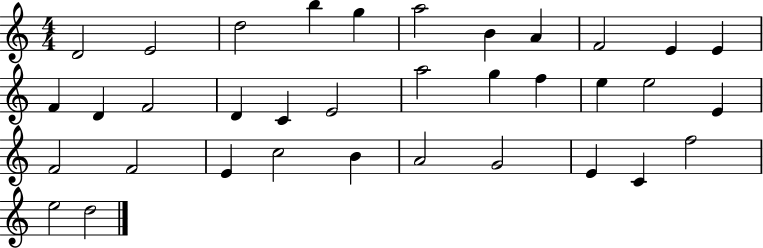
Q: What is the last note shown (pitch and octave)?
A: D5